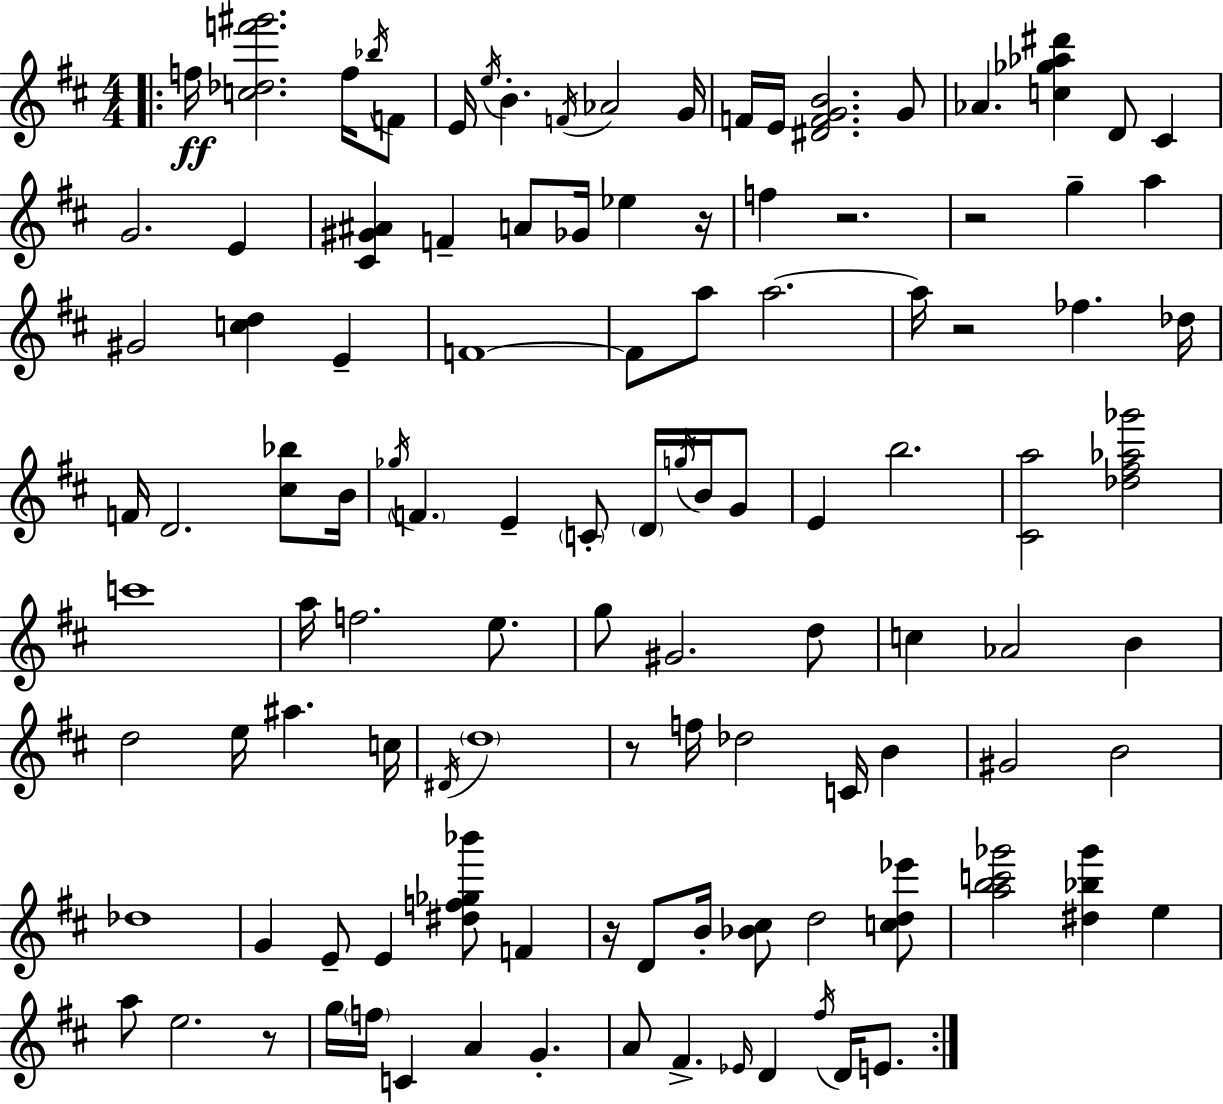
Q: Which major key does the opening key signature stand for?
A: D major